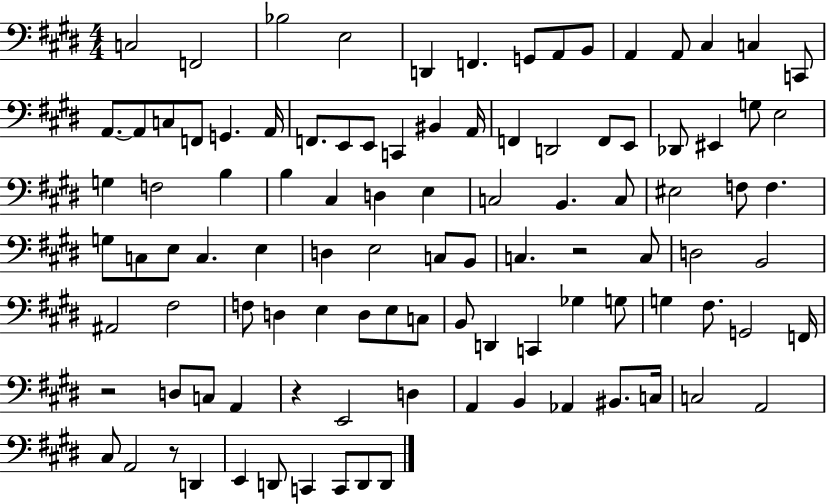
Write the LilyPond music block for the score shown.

{
  \clef bass
  \numericTimeSignature
  \time 4/4
  \key e \major
  c2 f,2 | bes2 e2 | d,4 f,4. g,8 a,8 b,8 | a,4 a,8 cis4 c4 c,8 | \break a,8.~ a,8 c8 f,8 g,4. a,16 | f,8. e,8 e,8 c,4 bis,4 a,16 | f,4 d,2 f,8 e,8 | des,8 eis,4 g8 e2 | \break g4 f2 b4 | b4 cis4 d4 e4 | c2 b,4. c8 | eis2 f8 f4. | \break g8 c8 e8 c4. e4 | d4 e2 c8 b,8 | c4. r2 c8 | d2 b,2 | \break ais,2 fis2 | f8 d4 e4 d8 e8 c8 | b,8 d,4 c,4 ges4 g8 | g4 fis8. g,2 f,16 | \break r2 d8 c8 a,4 | r4 e,2 d4 | a,4 b,4 aes,4 bis,8. c16 | c2 a,2 | \break cis8 a,2 r8 d,4 | e,4 d,8 c,4 c,8 d,8 d,8 | \bar "|."
}